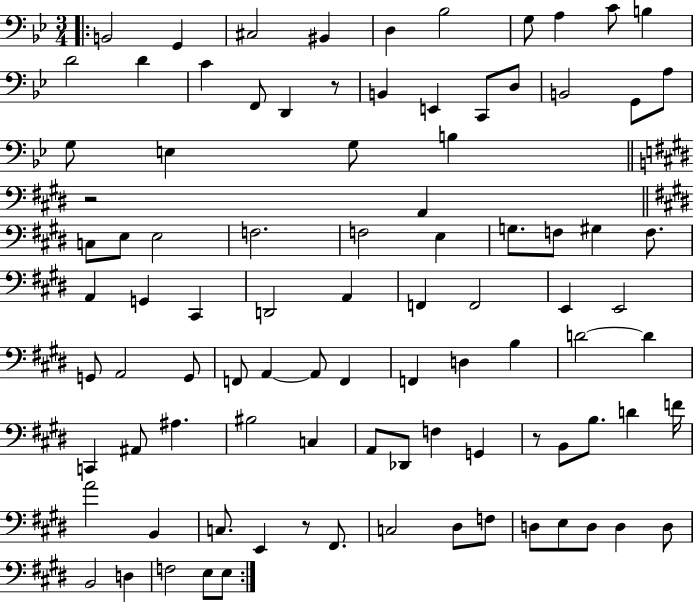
B2/h G2/q C#3/h B#2/q D3/q Bb3/h G3/e A3/q C4/e B3/q D4/h D4/q C4/q F2/e D2/q R/e B2/q E2/q C2/e D3/e B2/h G2/e A3/e G3/e E3/q G3/e B3/q R/h A2/q C3/e E3/e E3/h F3/h. F3/h E3/q G3/e. F3/e G#3/q F3/e. A2/q G2/q C#2/q D2/h A2/q F2/q F2/h E2/q E2/h G2/e A2/h G2/e F2/e A2/q A2/e F2/q F2/q D3/q B3/q D4/h D4/q C2/q A#2/e A#3/q. B#3/h C3/q A2/e Db2/e F3/q G2/q R/e B2/e B3/e. D4/q F4/s A4/h B2/q C3/e. E2/q R/e F#2/e. C3/h D#3/e F3/e D3/e E3/e D3/e D3/q D3/e B2/h D3/q F3/h E3/e E3/e